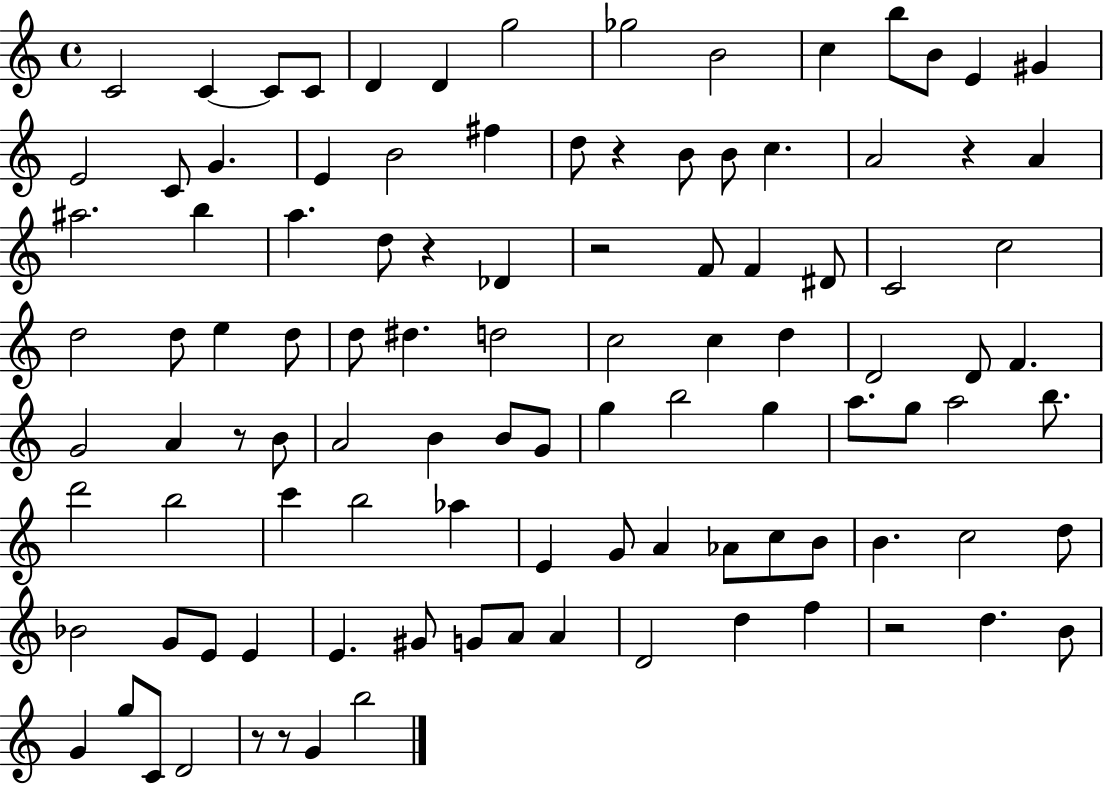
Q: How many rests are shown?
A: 8